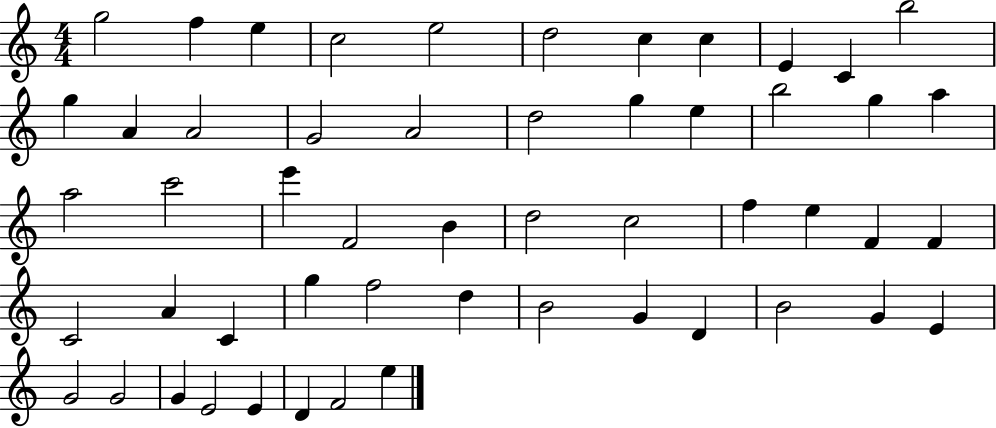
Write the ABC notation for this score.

X:1
T:
M:4/4
L:1/8
K:C
g4 f2 e2 | c4 e4 | d4 c2 c2 | E2 C2 b4 |
g2 A2 A4 | G4 A4 | d4 g2 e2 | b4 g2 a2 |
a4 c'4 | e'2 F4 B2 | d4 c4 | f2 e2 F2 F2 |
C4 A2 C2 | g2 f4 d2 | B4 G2 D2 | B4 G2 E2 |
G4 G4 | G2 E4 E2 | D2 F4 e2 |]